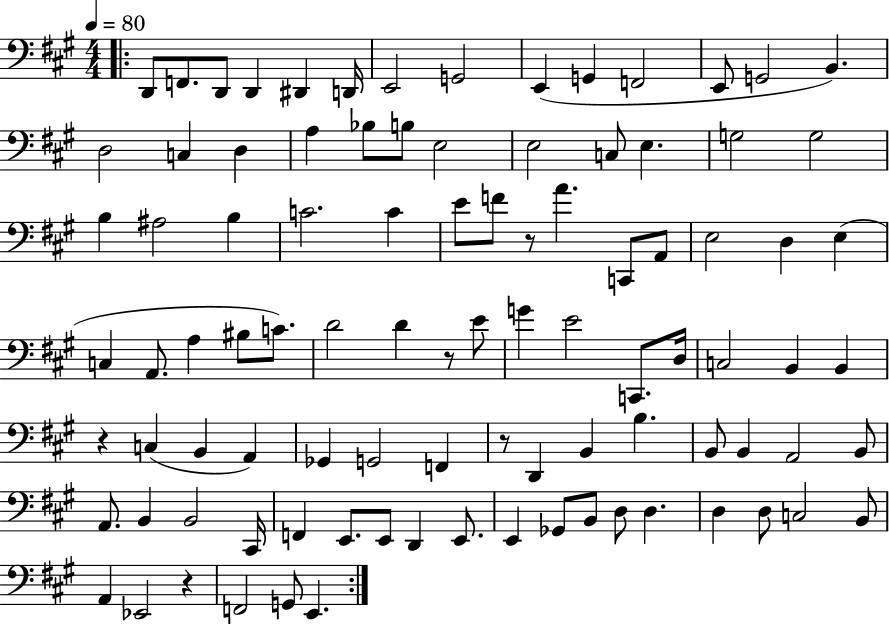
{
  \clef bass
  \numericTimeSignature
  \time 4/4
  \key a \major
  \tempo 4 = 80
  \repeat volta 2 { \bar ".|:" d,8 f,8. d,8 d,4 dis,4 d,16 | e,2 g,2 | e,4( g,4 f,2 | e,8 g,2 b,4.) | \break d2 c4 d4 | a4 bes8 b8 e2 | e2 c8 e4. | g2 g2 | \break b4 ais2 b4 | c'2. c'4 | e'8 f'8 r8 a'4. c,8 a,8 | e2 d4 e4( | \break c4 a,8. a4 bis8 c'8.) | d'2 d'4 r8 e'8 | g'4 e'2 c,8. d16 | c2 b,4 b,4 | \break r4 c4( b,4 a,4) | ges,4 g,2 f,4 | r8 d,4 b,4 b4. | b,8 b,4 a,2 b,8 | \break a,8. b,4 b,2 cis,16 | f,4 e,8. e,8 d,4 e,8. | e,4 ges,8 b,8 d8 d4. | d4 d8 c2 b,8 | \break a,4 ees,2 r4 | f,2 g,8 e,4. | }
}